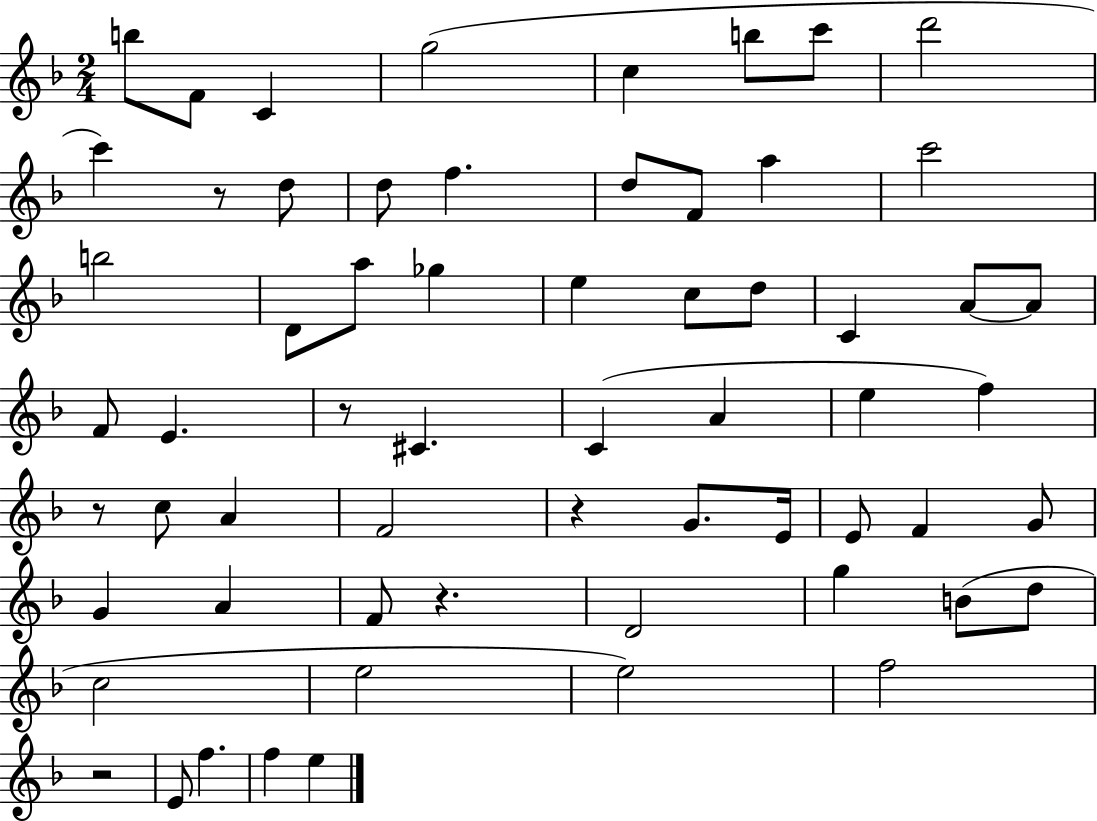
{
  \clef treble
  \numericTimeSignature
  \time 2/4
  \key f \major
  b''8 f'8 c'4 | g''2( | c''4 b''8 c'''8 | d'''2 | \break c'''4) r8 d''8 | d''8 f''4. | d''8 f'8 a''4 | c'''2 | \break b''2 | d'8 a''8 ges''4 | e''4 c''8 d''8 | c'4 a'8~ a'8 | \break f'8 e'4. | r8 cis'4. | c'4( a'4 | e''4 f''4) | \break r8 c''8 a'4 | f'2 | r4 g'8. e'16 | e'8 f'4 g'8 | \break g'4 a'4 | f'8 r4. | d'2 | g''4 b'8( d''8 | \break c''2 | e''2 | e''2) | f''2 | \break r2 | e'8 f''4. | f''4 e''4 | \bar "|."
}